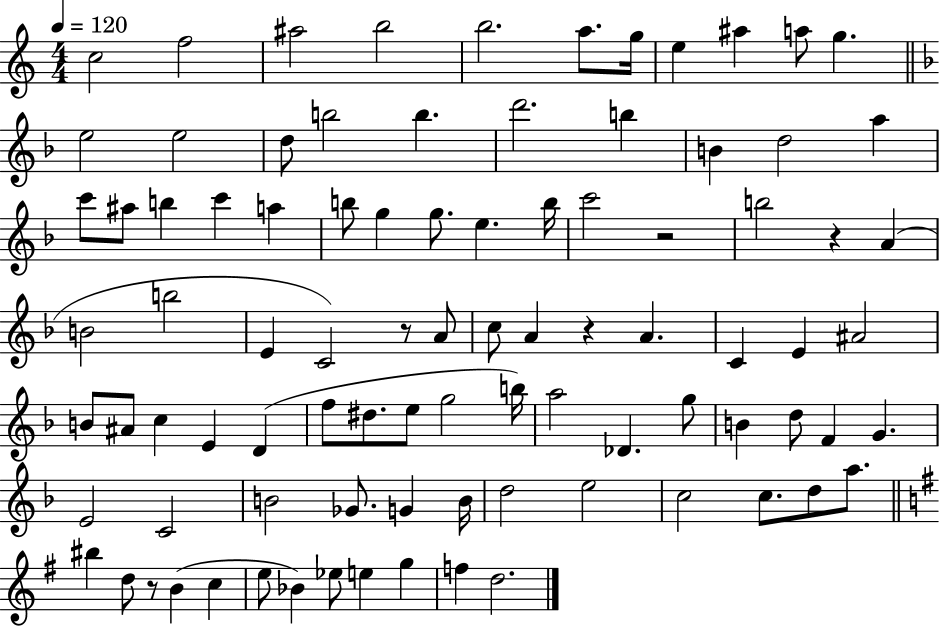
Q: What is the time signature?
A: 4/4